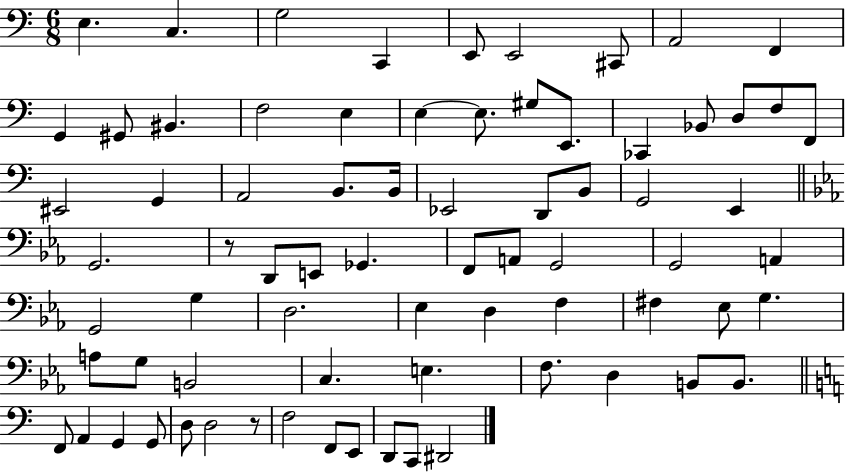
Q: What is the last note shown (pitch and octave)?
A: D#2